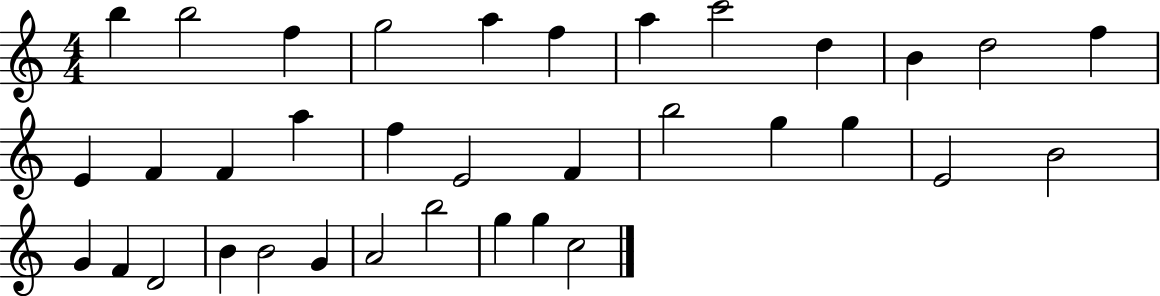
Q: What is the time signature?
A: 4/4